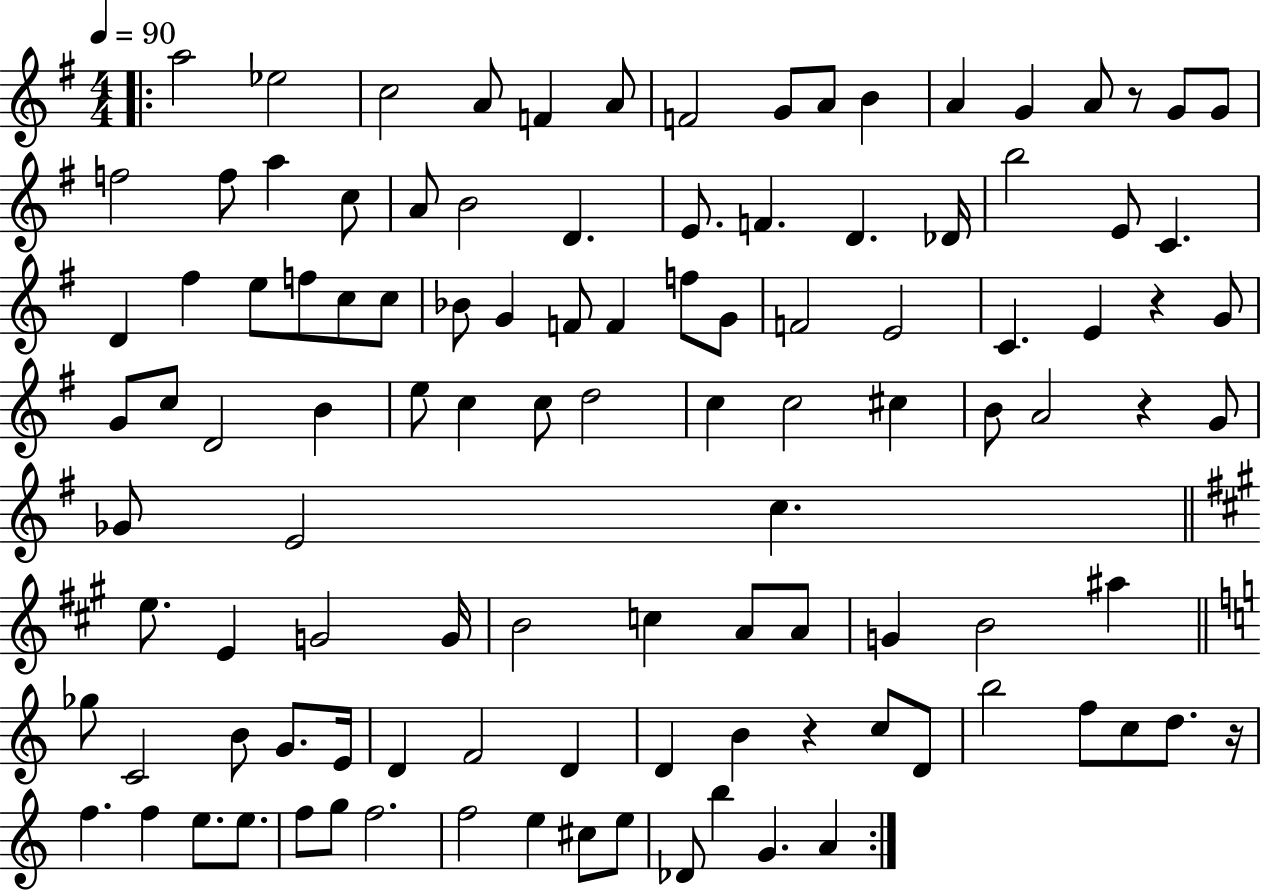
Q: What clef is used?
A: treble